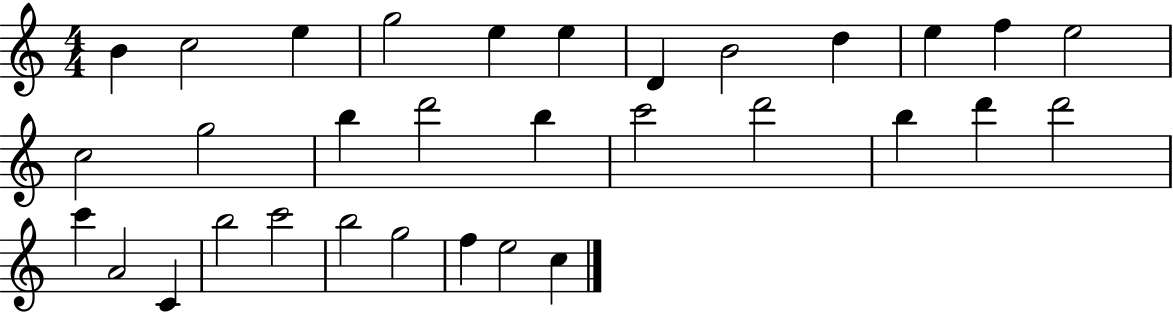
B4/q C5/h E5/q G5/h E5/q E5/q D4/q B4/h D5/q E5/q F5/q E5/h C5/h G5/h B5/q D6/h B5/q C6/h D6/h B5/q D6/q D6/h C6/q A4/h C4/q B5/h C6/h B5/h G5/h F5/q E5/h C5/q